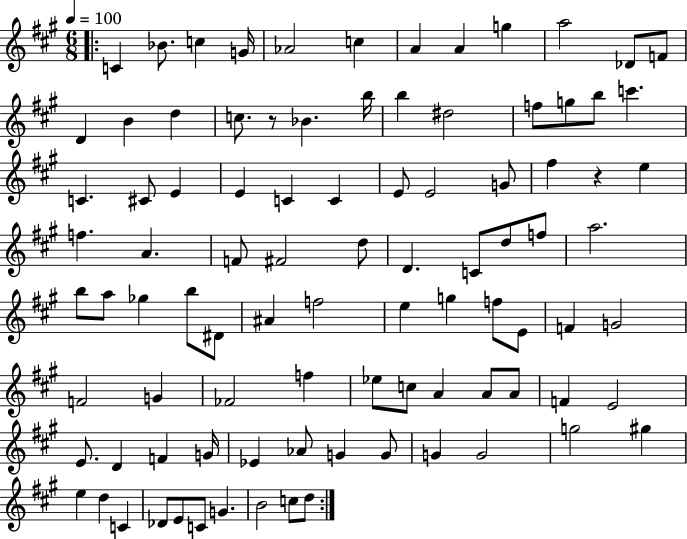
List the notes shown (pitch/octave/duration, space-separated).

C4/q Bb4/e. C5/q G4/s Ab4/h C5/q A4/q A4/q G5/q A5/h Db4/e F4/e D4/q B4/q D5/q C5/e. R/e Bb4/q. B5/s B5/q D#5/h F5/e G5/e B5/e C6/q. C4/q. C#4/e E4/q E4/q C4/q C4/q E4/e E4/h G4/e F#5/q R/q E5/q F5/q. A4/q. F4/e F#4/h D5/e D4/q. C4/e D5/e F5/e A5/h. B5/e A5/e Gb5/q B5/e D#4/e A#4/q F5/h E5/q G5/q F5/e E4/e F4/q G4/h F4/h G4/q Fb4/h F5/q Eb5/e C5/e A4/q A4/e A4/e F4/q E4/h E4/e. D4/q F4/q G4/s Eb4/q Ab4/e G4/q G4/e G4/q G4/h G5/h G#5/q E5/q D5/q C4/q Db4/e E4/e C4/e G4/q. B4/h C5/e D5/e